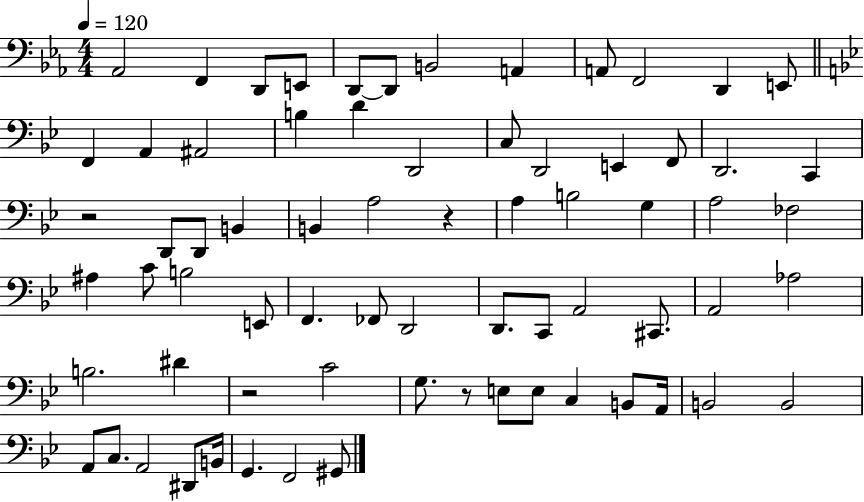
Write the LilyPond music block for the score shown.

{
  \clef bass
  \numericTimeSignature
  \time 4/4
  \key ees \major
  \tempo 4 = 120
  aes,2 f,4 d,8 e,8 | d,8~ d,8 b,2 a,4 | a,8 f,2 d,4 e,8 | \bar "||" \break \key bes \major f,4 a,4 ais,2 | b4 d'4 d,2 | c8 d,2 e,4 f,8 | d,2. c,4 | \break r2 d,8 d,8 b,4 | b,4 a2 r4 | a4 b2 g4 | a2 fes2 | \break ais4 c'8 b2 e,8 | f,4. fes,8 d,2 | d,8. c,8 a,2 cis,8. | a,2 aes2 | \break b2. dis'4 | r2 c'2 | g8. r8 e8 e8 c4 b,8 a,16 | b,2 b,2 | \break a,8 c8. a,2 dis,8 b,16 | g,4. f,2 gis,8 | \bar "|."
}